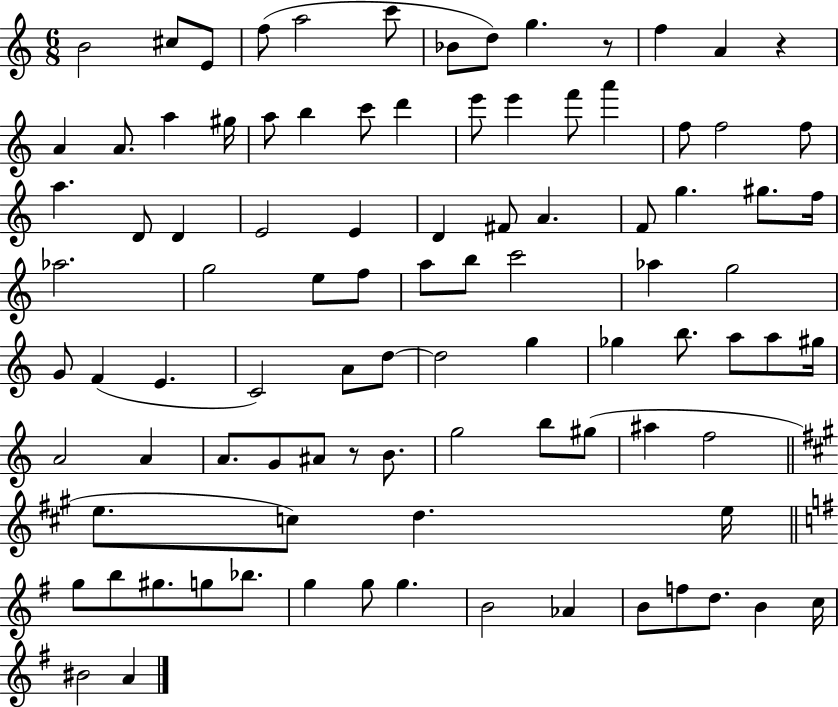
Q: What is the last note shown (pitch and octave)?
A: A4